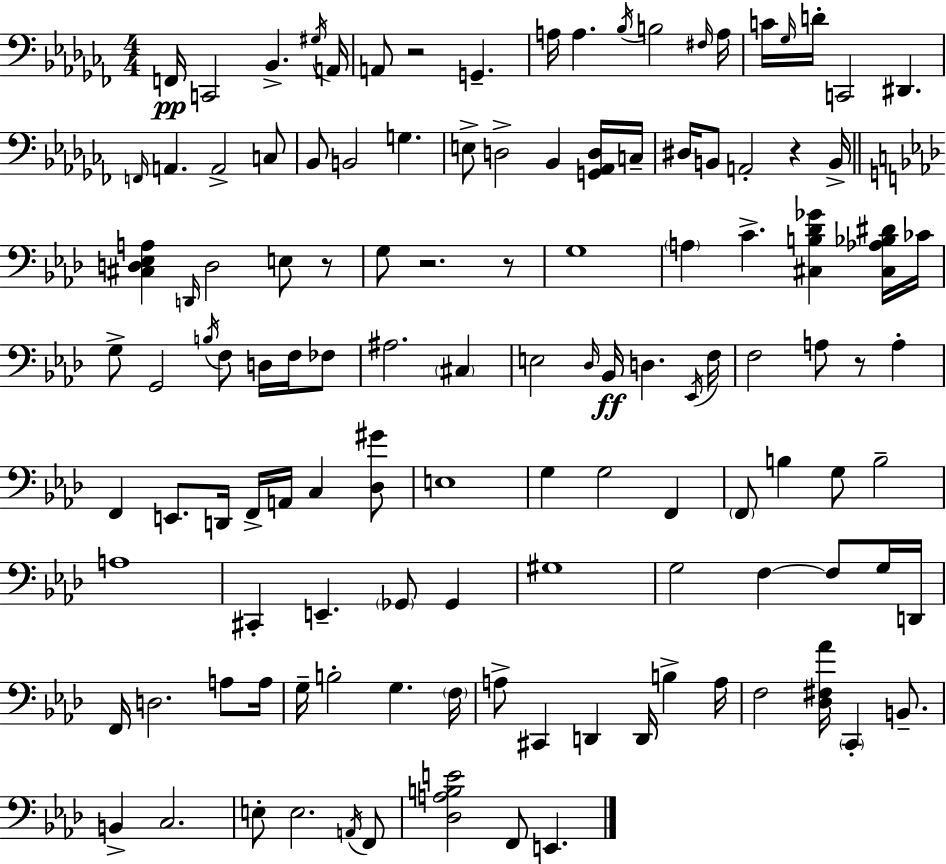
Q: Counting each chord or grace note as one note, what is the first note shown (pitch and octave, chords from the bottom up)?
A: F2